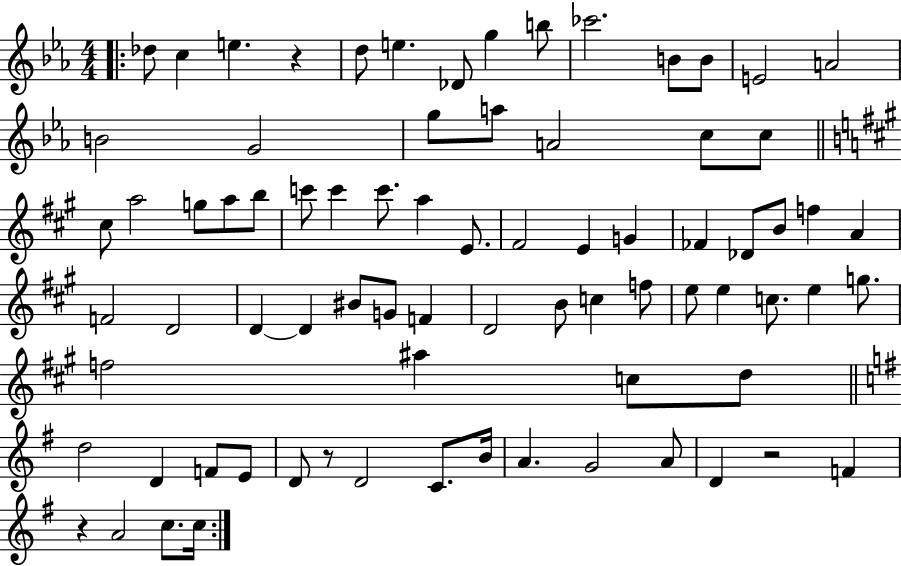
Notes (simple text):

Db5/e C5/q E5/q. R/q D5/e E5/q. Db4/e G5/q B5/e Cb6/h. B4/e B4/e E4/h A4/h B4/h G4/h G5/e A5/e A4/h C5/e C5/e C#5/e A5/h G5/e A5/e B5/e C6/e C6/q C6/e. A5/q E4/e. F#4/h E4/q G4/q Fb4/q Db4/e B4/e F5/q A4/q F4/h D4/h D4/q D4/q B#4/e G4/e F4/q D4/h B4/e C5/q F5/e E5/e E5/q C5/e. E5/q G5/e. F5/h A#5/q C5/e D5/e D5/h D4/q F4/e E4/e D4/e R/e D4/h C4/e. B4/s A4/q. G4/h A4/e D4/q R/h F4/q R/q A4/h C5/e. C5/s